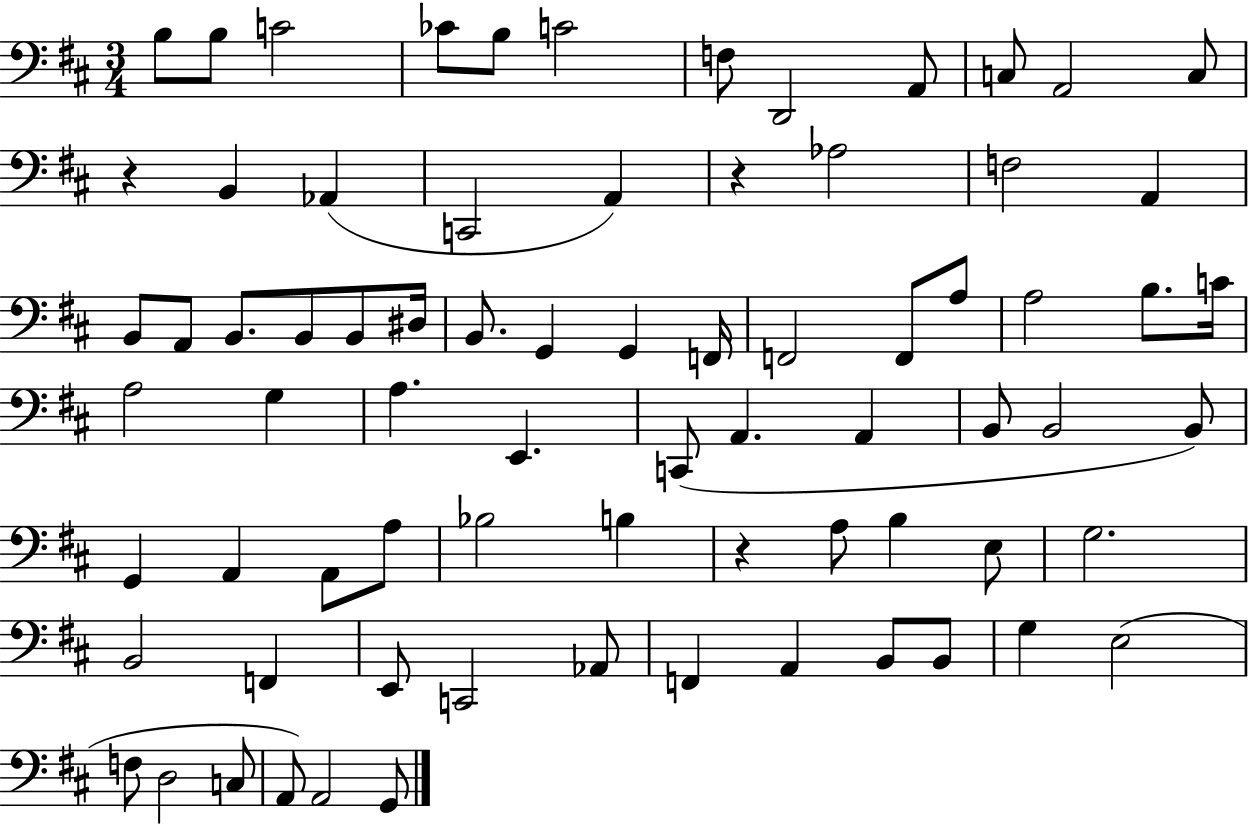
{
  \clef bass
  \numericTimeSignature
  \time 3/4
  \key d \major
  b8 b8 c'2 | ces'8 b8 c'2 | f8 d,2 a,8 | c8 a,2 c8 | \break r4 b,4 aes,4( | c,2 a,4) | r4 aes2 | f2 a,4 | \break b,8 a,8 b,8. b,8 b,8 dis16 | b,8. g,4 g,4 f,16 | f,2 f,8 a8 | a2 b8. c'16 | \break a2 g4 | a4. e,4. | c,8( a,4. a,4 | b,8 b,2 b,8) | \break g,4 a,4 a,8 a8 | bes2 b4 | r4 a8 b4 e8 | g2. | \break b,2 f,4 | e,8 c,2 aes,8 | f,4 a,4 b,8 b,8 | g4 e2( | \break f8 d2 c8 | a,8) a,2 g,8 | \bar "|."
}